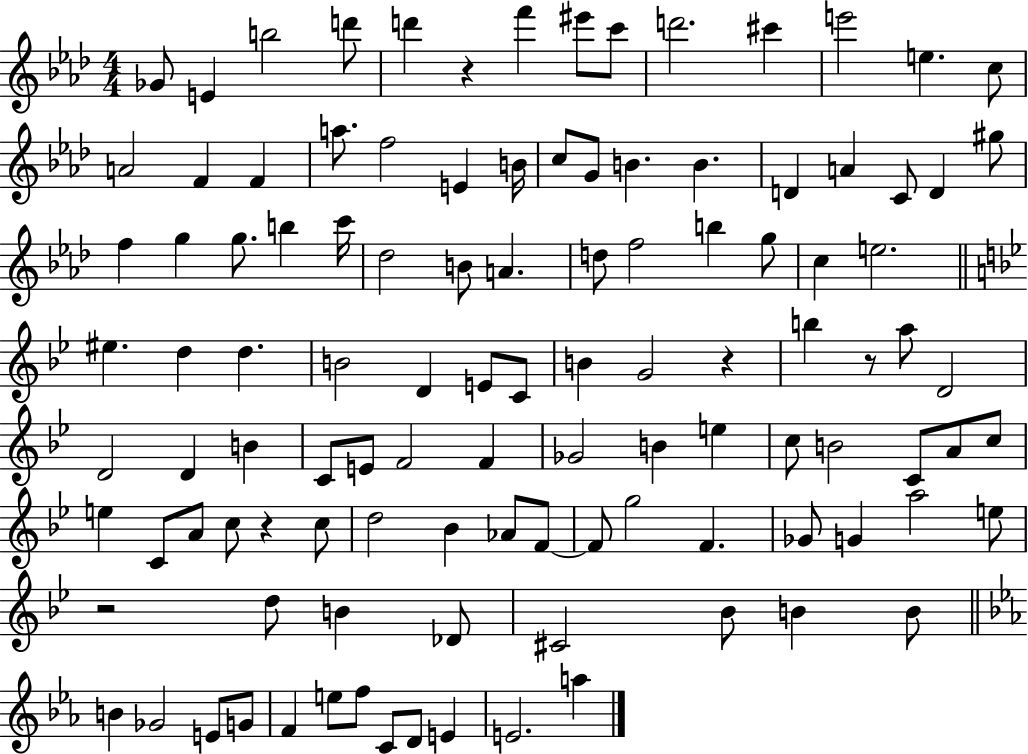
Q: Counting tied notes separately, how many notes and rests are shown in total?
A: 110